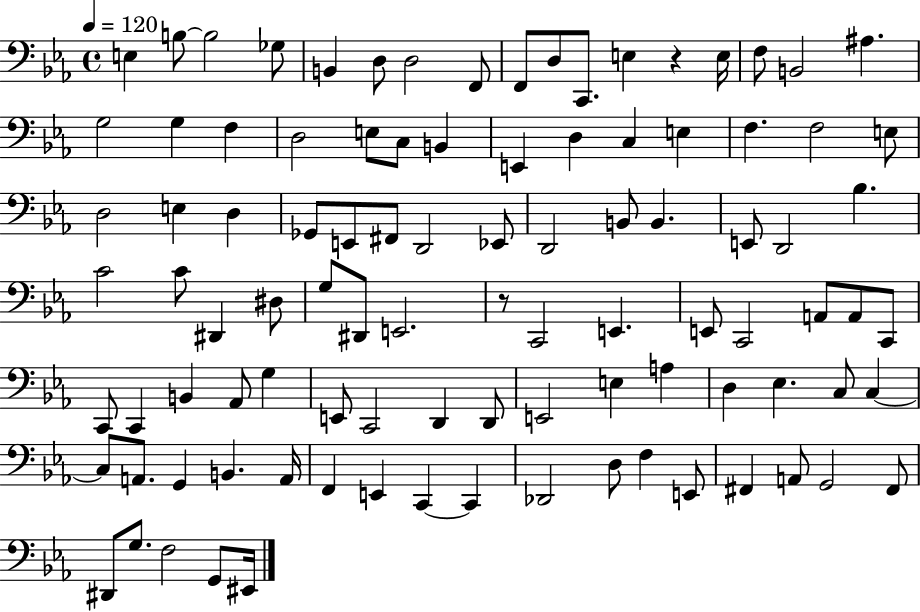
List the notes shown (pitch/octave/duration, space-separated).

E3/q B3/e B3/h Gb3/e B2/q D3/e D3/h F2/e F2/e D3/e C2/e. E3/q R/q E3/s F3/e B2/h A#3/q. G3/h G3/q F3/q D3/h E3/e C3/e B2/q E2/q D3/q C3/q E3/q F3/q. F3/h E3/e D3/h E3/q D3/q Gb2/e E2/e F#2/e D2/h Eb2/e D2/h B2/e B2/q. E2/e D2/h Bb3/q. C4/h C4/e D#2/q D#3/e G3/e D#2/e E2/h. R/e C2/h E2/q. E2/e C2/h A2/e A2/e C2/e C2/e C2/q B2/q Ab2/e G3/q E2/e C2/h D2/q D2/e E2/h E3/q A3/q D3/q Eb3/q. C3/e C3/q C3/e A2/e. G2/q B2/q. A2/s F2/q E2/q C2/q C2/q Db2/h D3/e F3/q E2/e F#2/q A2/e G2/h F#2/e D#2/e G3/e. F3/h G2/e E#2/s